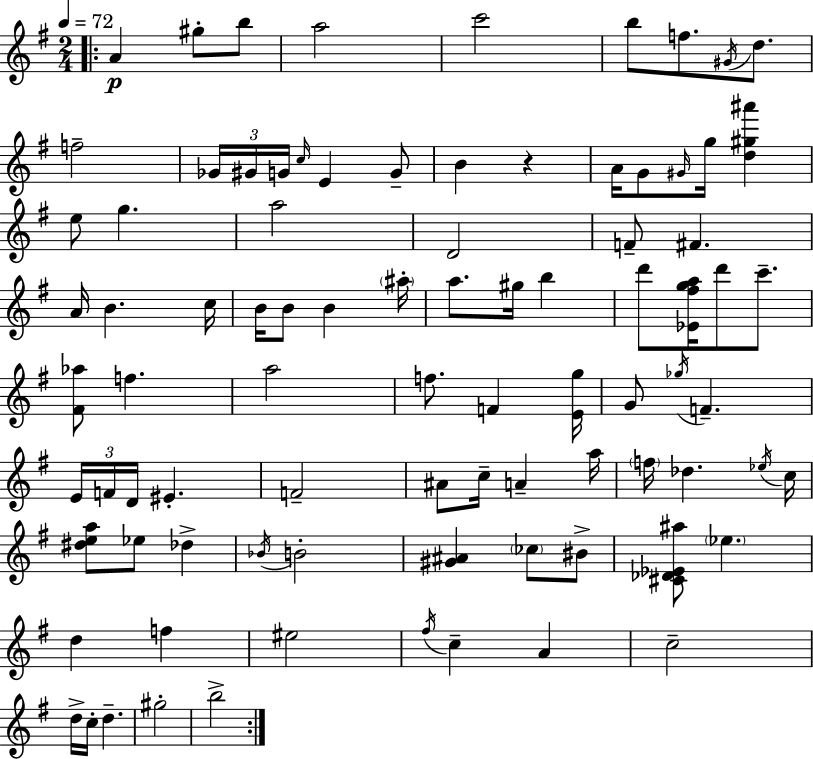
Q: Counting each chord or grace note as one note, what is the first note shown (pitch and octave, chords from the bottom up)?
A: A4